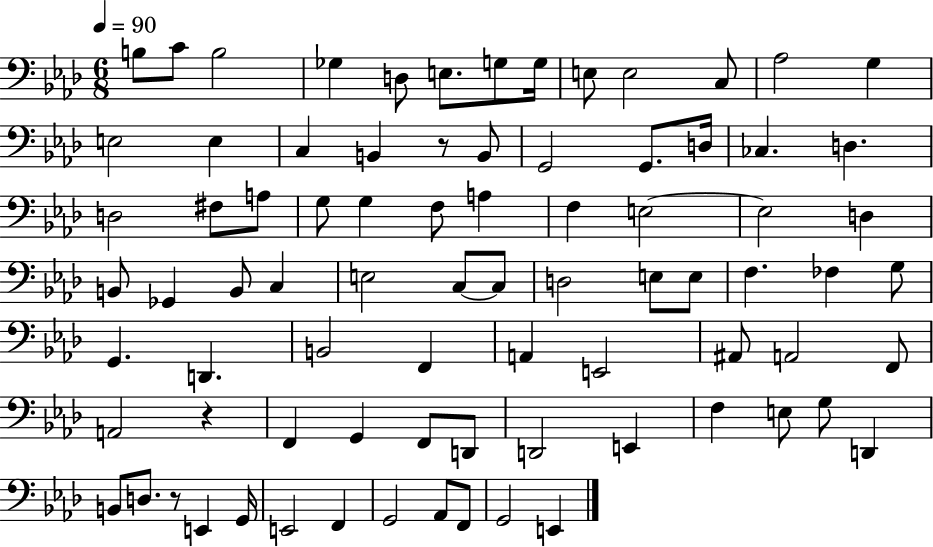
X:1
T:
M:6/8
L:1/8
Q:1/4=90
K:Ab clef=bass
=B, C =B,4 | _G,2 =D, =E,3/2 =G, =G,/2 | =E, =E,4 C, | A,4 G,2 |
=E,4 =E,2 | C,2 =B,,2 z =B,, | G,,4 G,,3/2 =D,/2 | _C,3 =D,3 |
=D,4 ^F, =A, | G, G,2 F, =A,2 | F,2 =E,4- | =E,4 =D,2 |
=B,, _G,,2 =B,, C,2 | =E,4 C,- C, | =D,4 =E, =E, | F,3 _F,2 G, |
G,,3 =D,,3 | =B,,4 F,,2 | =A,,2 =E,,4 | ^A,, =A,,4 F,, |
=A,,4 z2 | F,,2 G,,2 F,, =D,, | =D,,4 =E,,2 | F,2 =E, G, =D,,2 |
=B,, =D,3/2 z =E,,2 G,,/2 | =E,,4 F,,2 | G,,4 A,, F,, | G,,4 =E,,2 |]